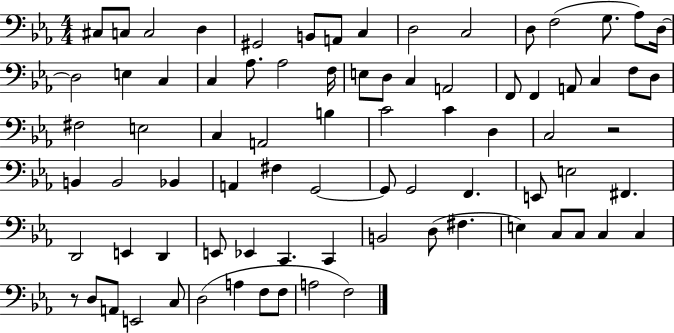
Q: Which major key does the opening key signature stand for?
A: Eb major